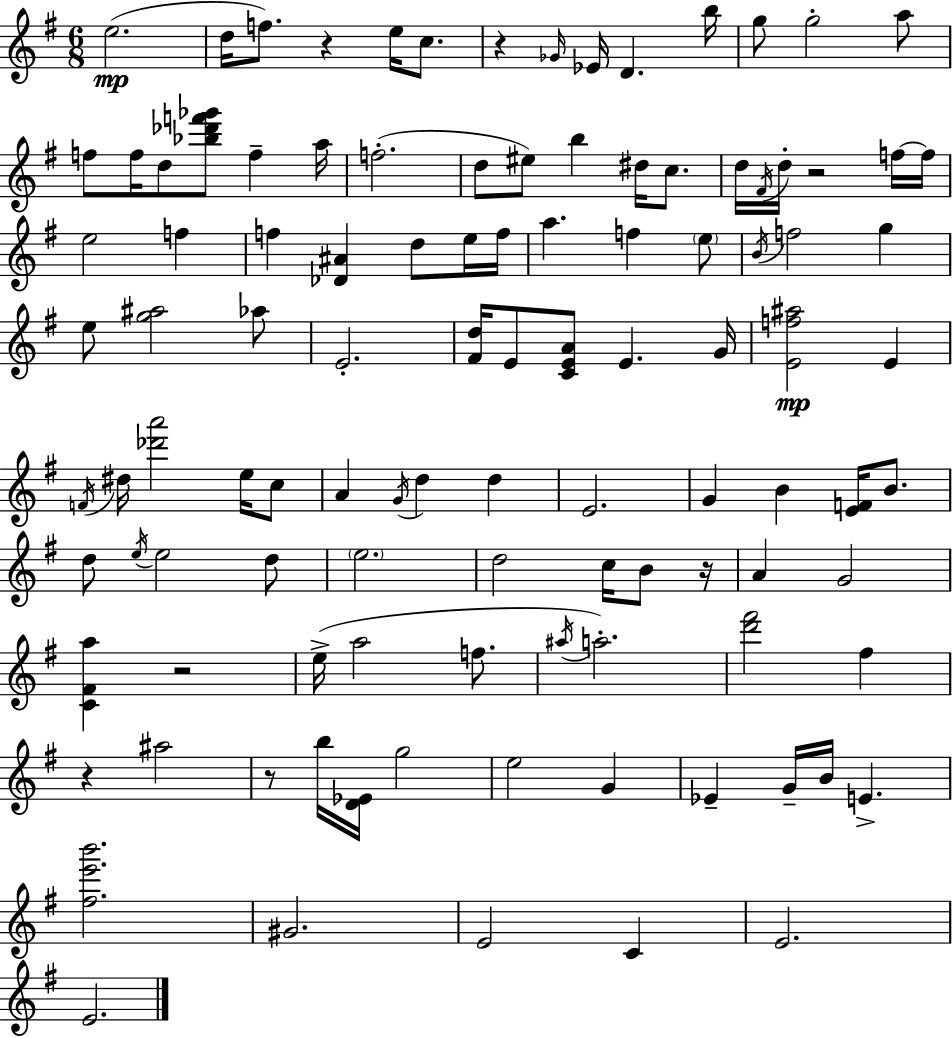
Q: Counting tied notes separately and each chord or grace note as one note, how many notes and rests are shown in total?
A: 108